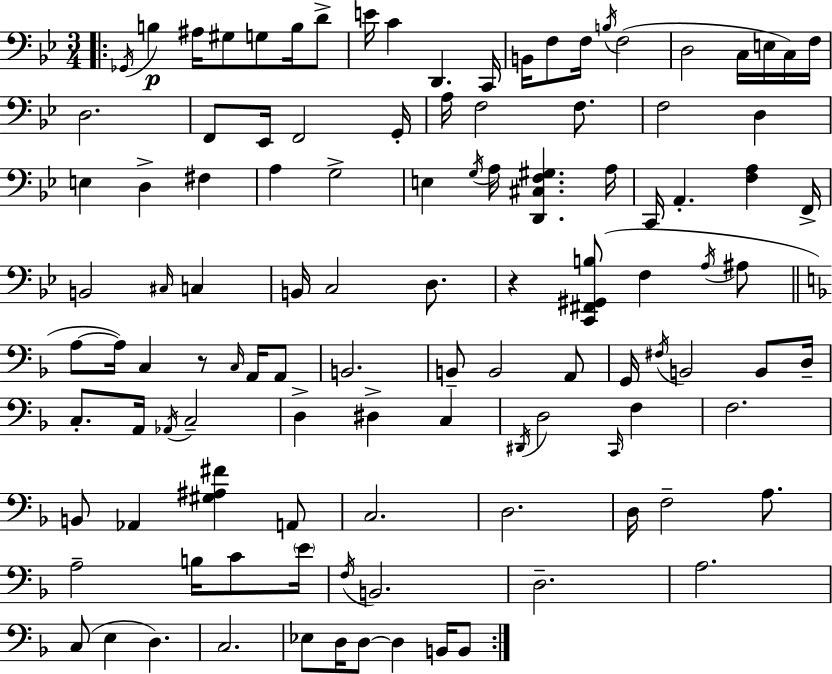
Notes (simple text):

{Gb2/s} B3/q A#3/s G#3/e G3/e B3/s D4/e E4/s C4/q D2/q. C2/s B2/s F3/e F3/s {B3/s} F3/h D3/h C3/s E3/s C3/s F3/s D3/h. F2/e Eb2/s F2/h G2/s A3/s F3/h F3/e. F3/h D3/q E3/q D3/q F#3/q A3/q G3/h E3/q {G3/s} A3/s [D2,C#3,F3,G#3]/q. A3/s C2/s A2/q. [F3,A3]/q F2/s B2/h {C#3/s} C3/q B2/s C3/h D3/e. R/q [C2,F#2,G#2,B3]/e F3/q {A3/s} A#3/e A3/e A3/s C3/q R/e {C3/s} A2/s A2/e B2/h. B2/e B2/h A2/e G2/s {F#3/s} B2/h B2/e D3/s C3/e. A2/s {Ab2/s} C3/h D3/q D#3/q C3/q {D#2/s} D3/h {C2/s} F3/q F3/h. B2/e Ab2/q [G#3,A#3,F#4]/q A2/e C3/h. D3/h. D3/s F3/h A3/e. A3/h B3/s C4/e E4/s {F3/s} B2/h. D3/h. A3/h. C3/e E3/q D3/q. C3/h. Eb3/e D3/s D3/e D3/q B2/s B2/e